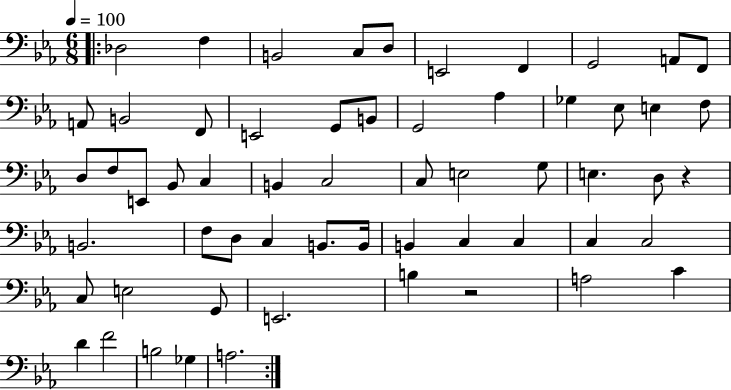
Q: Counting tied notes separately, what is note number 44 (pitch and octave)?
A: C3